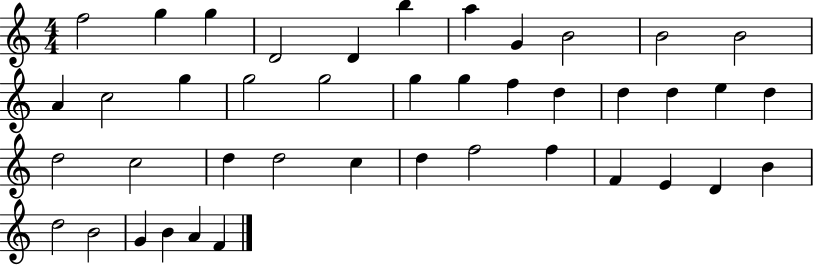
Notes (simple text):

F5/h G5/q G5/q D4/h D4/q B5/q A5/q G4/q B4/h B4/h B4/h A4/q C5/h G5/q G5/h G5/h G5/q G5/q F5/q D5/q D5/q D5/q E5/q D5/q D5/h C5/h D5/q D5/h C5/q D5/q F5/h F5/q F4/q E4/q D4/q B4/q D5/h B4/h G4/q B4/q A4/q F4/q